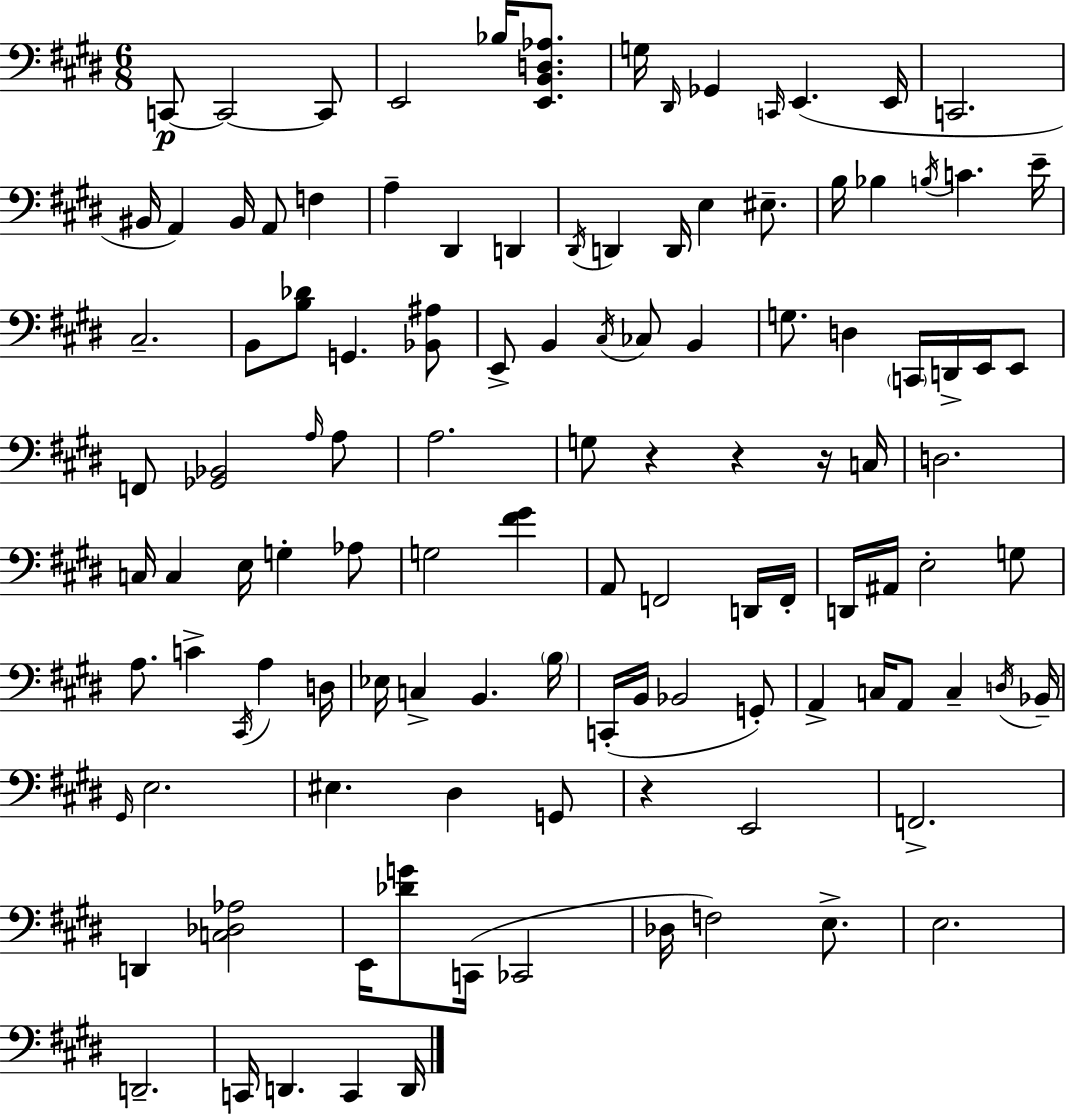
{
  \clef bass
  \numericTimeSignature
  \time 6/8
  \key e \major
  c,8~\p c,2~ c,8 | e,2 bes16 <e, b, d aes>8. | g16 \grace { dis,16 } ges,4 \grace { c,16 } e,4.( e,16 | c,2. | \break bis,16 a,4) bis,16 a,8 f4 | a4-- dis,4 d,4 | \acciaccatura { dis,16 } d,4 d,16 e4 eis8.-- | b16 bes4 \acciaccatura { b16 } c'4. e'16-- | \break cis2.-- | b,8 <b des'>8 g,4. <bes, ais>8 | e,8-> b,4 \acciaccatura { cis16 } ces8 b,4 | g8. d4 \parenthesize c,16 d,16-> e,16 e,8 | \break f,8 <ges, bes,>2 \grace { a16 } a8 | a2. | g8 r4 r4 r16 c16 | d2. | \break c16 c4 e16 g4-. aes8 | g2 <fis' gis'>4 | a,8 f,2 d,16 f,16-. | d,16 ais,16 e2-. g8 | \break a8. c'4-> \acciaccatura { cis,16 } a4 d16 | ees16 c4-> b,4. \parenthesize b16 | c,16-.( b,16 bes,2 g,8-.) | a,4-> c16 a,8 c4-- \acciaccatura { d16 } bes,16-- | \break \grace { gis,16 } e2. | eis4. dis4 g,8 | r4 e,2 | f,2.-> | \break d,4 <c des aes>2 | e,16 <des' g'>8 c,16( ces,2 | des16 f2) e8.-> | e2. | \break d,2.-- | c,16 d,4. c,4 d,16 | \bar "|."
}